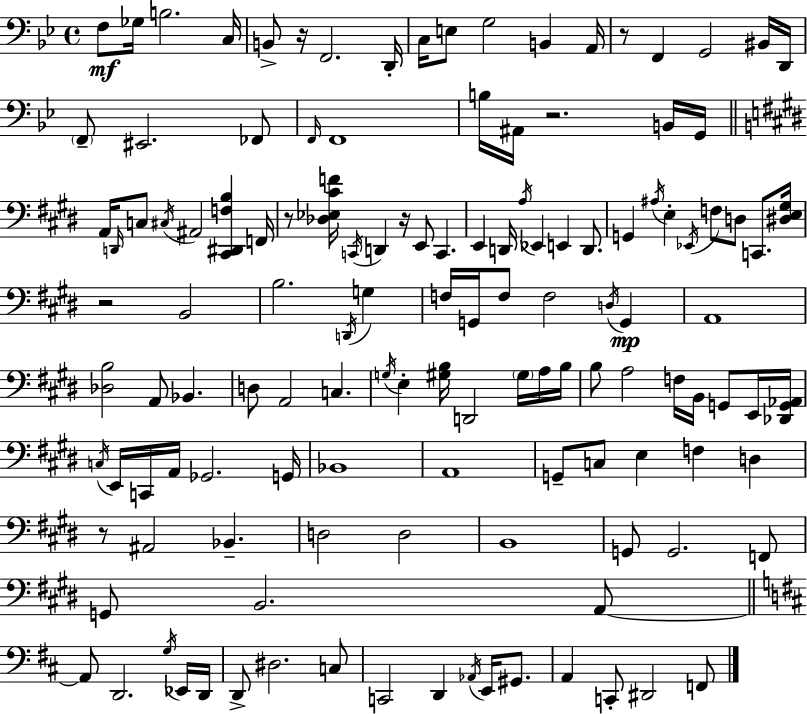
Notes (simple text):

F3/e Gb3/s B3/h. C3/s B2/e R/s F2/h. D2/s C3/s E3/e G3/h B2/q A2/s R/e F2/q G2/h B#2/s D2/s F2/e E#2/h. Fb2/e {F2/s} F2/w B3/s A#2/s R/h. B2/s G2/s A2/s {D2/s} C3/e {C#3/s} A#2/h [C#2,D#2,F3,B3]/q F2/s R/e [Db3,Eb3,C#4,F4]/s {C2/s} D2/q R/s E2/e C2/q. E2/q D2/s {A3/s} Eb2/q E2/q D2/e. G2/q {A#3/s} E3/q {Eb2/s} F3/e D3/e C2/e. [D#3,E3,G#3]/s R/h B2/h B3/h. {D2/s} G3/q F3/s G2/s F3/e F3/h {D3/s} G2/q A2/w [Db3,B3]/h A2/e Bb2/q. D3/e A2/h C3/q. {G3/s} E3/q [G#3,B3]/s D2/h G#3/s A3/s B3/s B3/e A3/h F3/s B2/s G2/e E2/s [Db2,G2,Ab2]/s {C3/s} E2/s C2/s A2/s Gb2/h. G2/s Bb2/w A2/w G2/e C3/e E3/q F3/q D3/q R/e A#2/h Bb2/q. D3/h D3/h B2/w G2/e G2/h. F2/e G2/e B2/h. A2/e A2/e D2/h. {G3/s} Eb2/s D2/s D2/e D#3/h. C3/e C2/h D2/q {Ab2/s} E2/s G#2/e. A2/q C2/e D#2/h F2/e